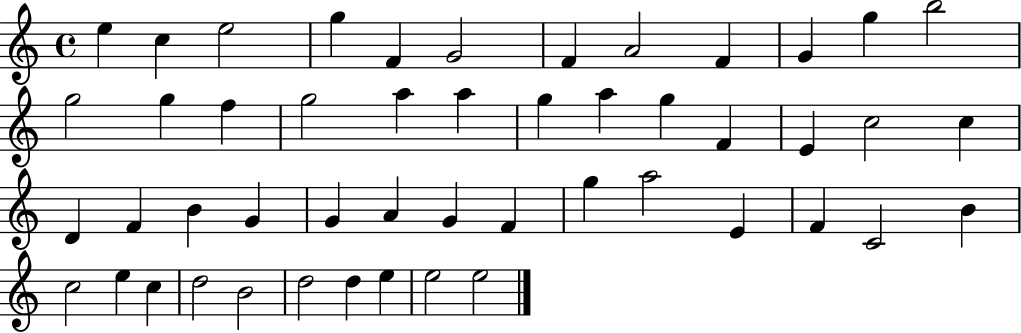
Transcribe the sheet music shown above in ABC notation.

X:1
T:
M:C
L:1/8
K:C
e2 c2 e4 | g2 F2 G4 | F2 A4 F2 | G2 g2 b4 |
g4 g2 f2 | g4 a2 a2 | g2 a2 g2 F2 | E2 c4 c2 |
D2 F2 B2 G2 | G2 A2 G2 F2 | g2 a4 E2 | F2 C4 B2 |
c4 e2 c2 | d4 B4 | d4 d2 e2 | e4 e4 |]